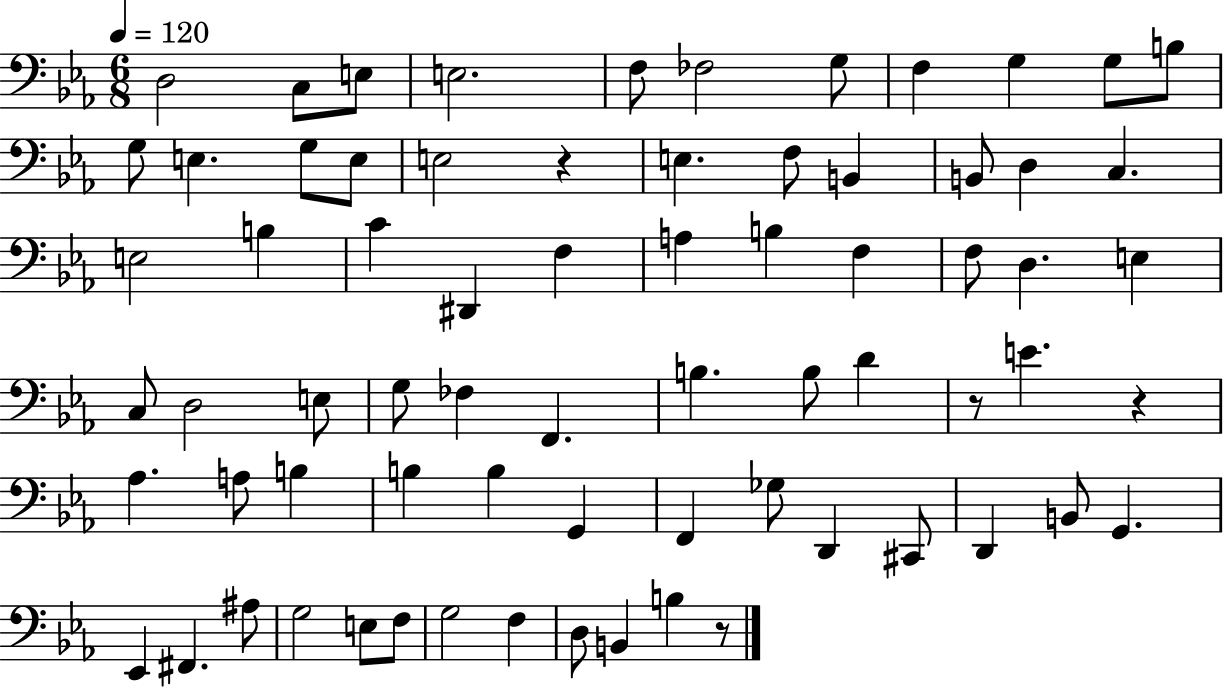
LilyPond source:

{
  \clef bass
  \numericTimeSignature
  \time 6/8
  \key ees \major
  \tempo 4 = 120
  d2 c8 e8 | e2. | f8 fes2 g8 | f4 g4 g8 b8 | \break g8 e4. g8 e8 | e2 r4 | e4. f8 b,4 | b,8 d4 c4. | \break e2 b4 | c'4 dis,4 f4 | a4 b4 f4 | f8 d4. e4 | \break c8 d2 e8 | g8 fes4 f,4. | b4. b8 d'4 | r8 e'4. r4 | \break aes4. a8 b4 | b4 b4 g,4 | f,4 ges8 d,4 cis,8 | d,4 b,8 g,4. | \break ees,4 fis,4. ais8 | g2 e8 f8 | g2 f4 | d8 b,4 b4 r8 | \break \bar "|."
}